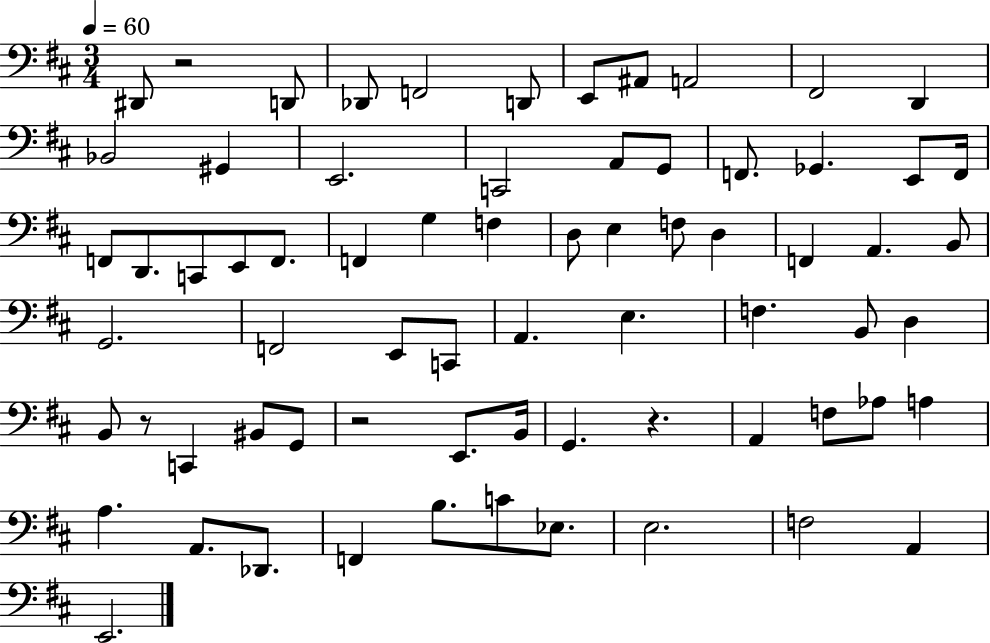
D#2/e R/h D2/e Db2/e F2/h D2/e E2/e A#2/e A2/h F#2/h D2/q Bb2/h G#2/q E2/h. C2/h A2/e G2/e F2/e. Gb2/q. E2/e F2/s F2/e D2/e. C2/e E2/e F2/e. F2/q G3/q F3/q D3/e E3/q F3/e D3/q F2/q A2/q. B2/e G2/h. F2/h E2/e C2/e A2/q. E3/q. F3/q. B2/e D3/q B2/e R/e C2/q B#2/e G2/e R/h E2/e. B2/s G2/q. R/q. A2/q F3/e Ab3/e A3/q A3/q. A2/e. Db2/e. F2/q B3/e. C4/e Eb3/e. E3/h. F3/h A2/q E2/h.